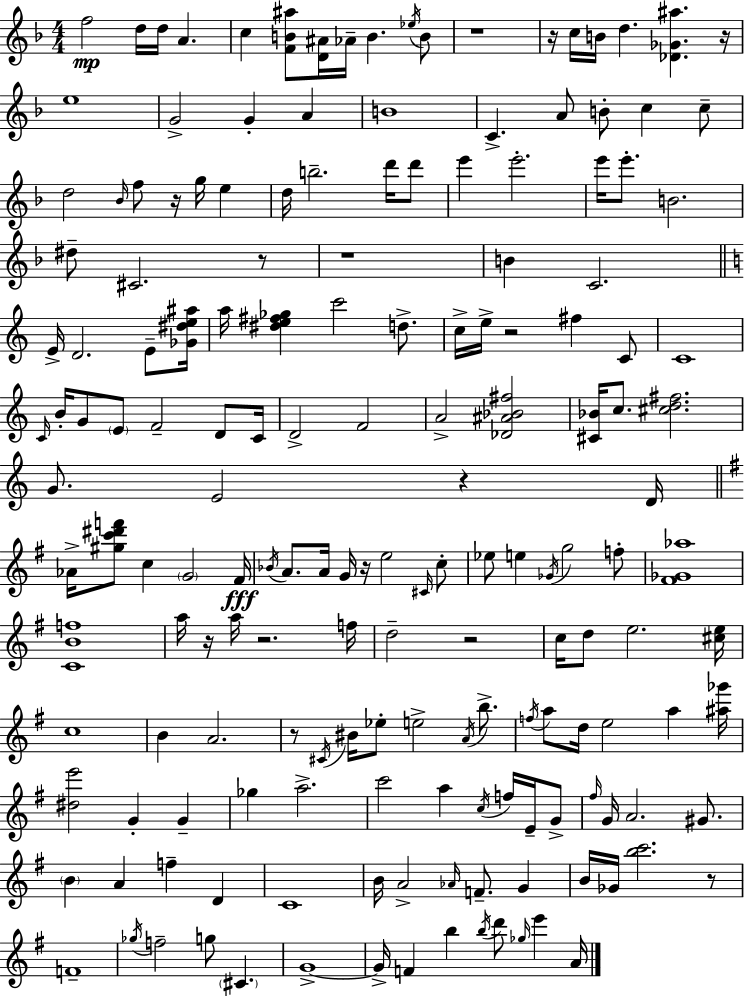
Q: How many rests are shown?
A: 14